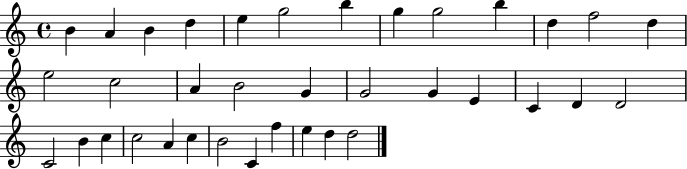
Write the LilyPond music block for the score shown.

{
  \clef treble
  \time 4/4
  \defaultTimeSignature
  \key c \major
  b'4 a'4 b'4 d''4 | e''4 g''2 b''4 | g''4 g''2 b''4 | d''4 f''2 d''4 | \break e''2 c''2 | a'4 b'2 g'4 | g'2 g'4 e'4 | c'4 d'4 d'2 | \break c'2 b'4 c''4 | c''2 a'4 c''4 | b'2 c'4 f''4 | e''4 d''4 d''2 | \break \bar "|."
}